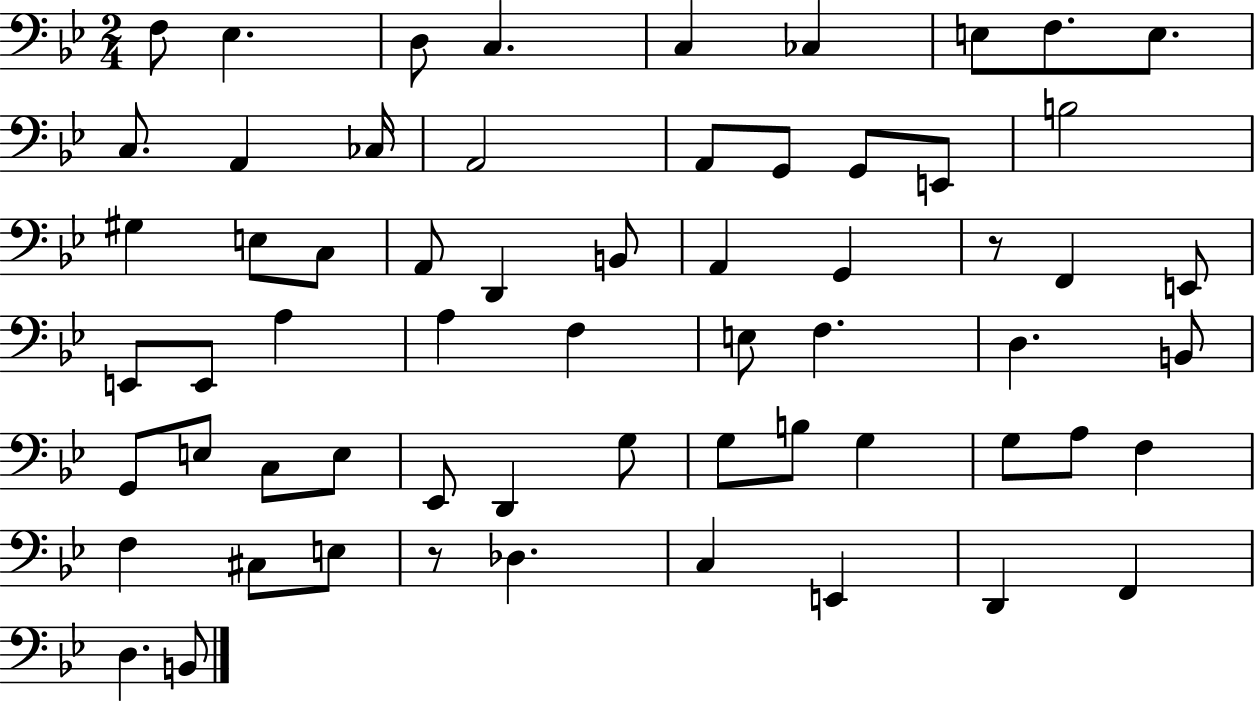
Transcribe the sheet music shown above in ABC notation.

X:1
T:
M:2/4
L:1/8
K:Bb clef=bass
F, E,3 | D, C,3 | C,2 _C,2 | =E, F,3/2 =E,3/2 |
C,3/2 A,,2 _C,/2 | A,,4 | A,, G,, G,, =E,, | =B,4 |
^G,2 =E, C, | A,, D,,2 =B,, | A,,2 G,,2 | z F,,2 =E,, |
=E,, =E,, A,2 | A,2 F,2 | =E, F,3 | D,3 =B,, |
G,, =E, C, =E, | E,, D,,2 G, | G, =B, G,2 | G, A, F,2 |
F,2 ^C, =E, | z _D,3 | C,2 =E,,2 | D,,2 F,,2 |
D,3 =B,, |]